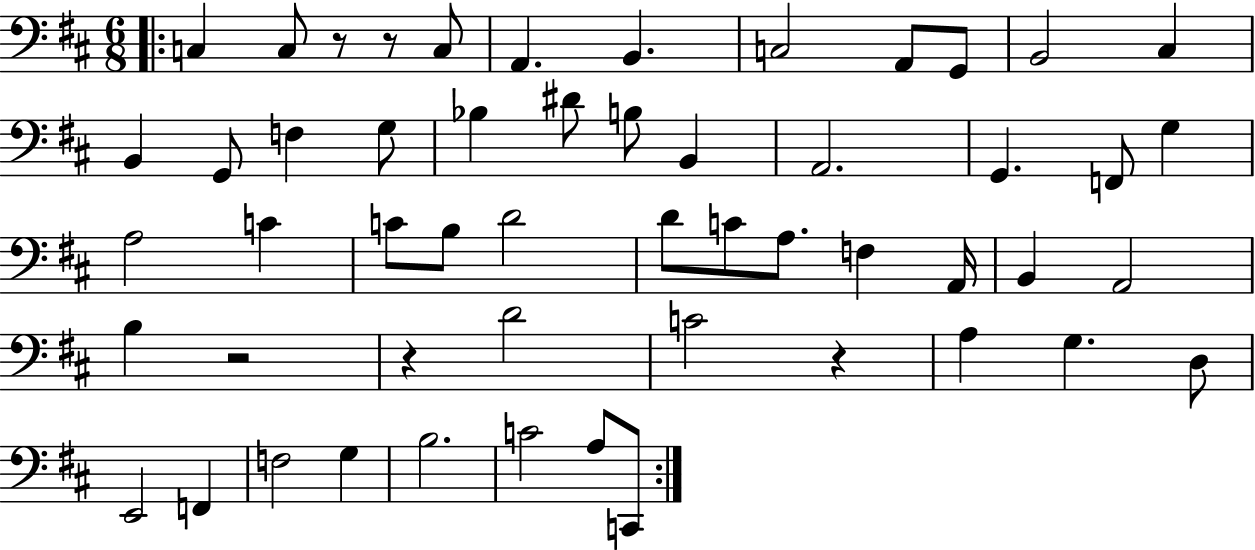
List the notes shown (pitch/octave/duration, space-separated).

C3/q C3/e R/e R/e C3/e A2/q. B2/q. C3/h A2/e G2/e B2/h C#3/q B2/q G2/e F3/q G3/e Bb3/q D#4/e B3/e B2/q A2/h. G2/q. F2/e G3/q A3/h C4/q C4/e B3/e D4/h D4/e C4/e A3/e. F3/q A2/s B2/q A2/h B3/q R/h R/q D4/h C4/h R/q A3/q G3/q. D3/e E2/h F2/q F3/h G3/q B3/h. C4/h A3/e C2/e